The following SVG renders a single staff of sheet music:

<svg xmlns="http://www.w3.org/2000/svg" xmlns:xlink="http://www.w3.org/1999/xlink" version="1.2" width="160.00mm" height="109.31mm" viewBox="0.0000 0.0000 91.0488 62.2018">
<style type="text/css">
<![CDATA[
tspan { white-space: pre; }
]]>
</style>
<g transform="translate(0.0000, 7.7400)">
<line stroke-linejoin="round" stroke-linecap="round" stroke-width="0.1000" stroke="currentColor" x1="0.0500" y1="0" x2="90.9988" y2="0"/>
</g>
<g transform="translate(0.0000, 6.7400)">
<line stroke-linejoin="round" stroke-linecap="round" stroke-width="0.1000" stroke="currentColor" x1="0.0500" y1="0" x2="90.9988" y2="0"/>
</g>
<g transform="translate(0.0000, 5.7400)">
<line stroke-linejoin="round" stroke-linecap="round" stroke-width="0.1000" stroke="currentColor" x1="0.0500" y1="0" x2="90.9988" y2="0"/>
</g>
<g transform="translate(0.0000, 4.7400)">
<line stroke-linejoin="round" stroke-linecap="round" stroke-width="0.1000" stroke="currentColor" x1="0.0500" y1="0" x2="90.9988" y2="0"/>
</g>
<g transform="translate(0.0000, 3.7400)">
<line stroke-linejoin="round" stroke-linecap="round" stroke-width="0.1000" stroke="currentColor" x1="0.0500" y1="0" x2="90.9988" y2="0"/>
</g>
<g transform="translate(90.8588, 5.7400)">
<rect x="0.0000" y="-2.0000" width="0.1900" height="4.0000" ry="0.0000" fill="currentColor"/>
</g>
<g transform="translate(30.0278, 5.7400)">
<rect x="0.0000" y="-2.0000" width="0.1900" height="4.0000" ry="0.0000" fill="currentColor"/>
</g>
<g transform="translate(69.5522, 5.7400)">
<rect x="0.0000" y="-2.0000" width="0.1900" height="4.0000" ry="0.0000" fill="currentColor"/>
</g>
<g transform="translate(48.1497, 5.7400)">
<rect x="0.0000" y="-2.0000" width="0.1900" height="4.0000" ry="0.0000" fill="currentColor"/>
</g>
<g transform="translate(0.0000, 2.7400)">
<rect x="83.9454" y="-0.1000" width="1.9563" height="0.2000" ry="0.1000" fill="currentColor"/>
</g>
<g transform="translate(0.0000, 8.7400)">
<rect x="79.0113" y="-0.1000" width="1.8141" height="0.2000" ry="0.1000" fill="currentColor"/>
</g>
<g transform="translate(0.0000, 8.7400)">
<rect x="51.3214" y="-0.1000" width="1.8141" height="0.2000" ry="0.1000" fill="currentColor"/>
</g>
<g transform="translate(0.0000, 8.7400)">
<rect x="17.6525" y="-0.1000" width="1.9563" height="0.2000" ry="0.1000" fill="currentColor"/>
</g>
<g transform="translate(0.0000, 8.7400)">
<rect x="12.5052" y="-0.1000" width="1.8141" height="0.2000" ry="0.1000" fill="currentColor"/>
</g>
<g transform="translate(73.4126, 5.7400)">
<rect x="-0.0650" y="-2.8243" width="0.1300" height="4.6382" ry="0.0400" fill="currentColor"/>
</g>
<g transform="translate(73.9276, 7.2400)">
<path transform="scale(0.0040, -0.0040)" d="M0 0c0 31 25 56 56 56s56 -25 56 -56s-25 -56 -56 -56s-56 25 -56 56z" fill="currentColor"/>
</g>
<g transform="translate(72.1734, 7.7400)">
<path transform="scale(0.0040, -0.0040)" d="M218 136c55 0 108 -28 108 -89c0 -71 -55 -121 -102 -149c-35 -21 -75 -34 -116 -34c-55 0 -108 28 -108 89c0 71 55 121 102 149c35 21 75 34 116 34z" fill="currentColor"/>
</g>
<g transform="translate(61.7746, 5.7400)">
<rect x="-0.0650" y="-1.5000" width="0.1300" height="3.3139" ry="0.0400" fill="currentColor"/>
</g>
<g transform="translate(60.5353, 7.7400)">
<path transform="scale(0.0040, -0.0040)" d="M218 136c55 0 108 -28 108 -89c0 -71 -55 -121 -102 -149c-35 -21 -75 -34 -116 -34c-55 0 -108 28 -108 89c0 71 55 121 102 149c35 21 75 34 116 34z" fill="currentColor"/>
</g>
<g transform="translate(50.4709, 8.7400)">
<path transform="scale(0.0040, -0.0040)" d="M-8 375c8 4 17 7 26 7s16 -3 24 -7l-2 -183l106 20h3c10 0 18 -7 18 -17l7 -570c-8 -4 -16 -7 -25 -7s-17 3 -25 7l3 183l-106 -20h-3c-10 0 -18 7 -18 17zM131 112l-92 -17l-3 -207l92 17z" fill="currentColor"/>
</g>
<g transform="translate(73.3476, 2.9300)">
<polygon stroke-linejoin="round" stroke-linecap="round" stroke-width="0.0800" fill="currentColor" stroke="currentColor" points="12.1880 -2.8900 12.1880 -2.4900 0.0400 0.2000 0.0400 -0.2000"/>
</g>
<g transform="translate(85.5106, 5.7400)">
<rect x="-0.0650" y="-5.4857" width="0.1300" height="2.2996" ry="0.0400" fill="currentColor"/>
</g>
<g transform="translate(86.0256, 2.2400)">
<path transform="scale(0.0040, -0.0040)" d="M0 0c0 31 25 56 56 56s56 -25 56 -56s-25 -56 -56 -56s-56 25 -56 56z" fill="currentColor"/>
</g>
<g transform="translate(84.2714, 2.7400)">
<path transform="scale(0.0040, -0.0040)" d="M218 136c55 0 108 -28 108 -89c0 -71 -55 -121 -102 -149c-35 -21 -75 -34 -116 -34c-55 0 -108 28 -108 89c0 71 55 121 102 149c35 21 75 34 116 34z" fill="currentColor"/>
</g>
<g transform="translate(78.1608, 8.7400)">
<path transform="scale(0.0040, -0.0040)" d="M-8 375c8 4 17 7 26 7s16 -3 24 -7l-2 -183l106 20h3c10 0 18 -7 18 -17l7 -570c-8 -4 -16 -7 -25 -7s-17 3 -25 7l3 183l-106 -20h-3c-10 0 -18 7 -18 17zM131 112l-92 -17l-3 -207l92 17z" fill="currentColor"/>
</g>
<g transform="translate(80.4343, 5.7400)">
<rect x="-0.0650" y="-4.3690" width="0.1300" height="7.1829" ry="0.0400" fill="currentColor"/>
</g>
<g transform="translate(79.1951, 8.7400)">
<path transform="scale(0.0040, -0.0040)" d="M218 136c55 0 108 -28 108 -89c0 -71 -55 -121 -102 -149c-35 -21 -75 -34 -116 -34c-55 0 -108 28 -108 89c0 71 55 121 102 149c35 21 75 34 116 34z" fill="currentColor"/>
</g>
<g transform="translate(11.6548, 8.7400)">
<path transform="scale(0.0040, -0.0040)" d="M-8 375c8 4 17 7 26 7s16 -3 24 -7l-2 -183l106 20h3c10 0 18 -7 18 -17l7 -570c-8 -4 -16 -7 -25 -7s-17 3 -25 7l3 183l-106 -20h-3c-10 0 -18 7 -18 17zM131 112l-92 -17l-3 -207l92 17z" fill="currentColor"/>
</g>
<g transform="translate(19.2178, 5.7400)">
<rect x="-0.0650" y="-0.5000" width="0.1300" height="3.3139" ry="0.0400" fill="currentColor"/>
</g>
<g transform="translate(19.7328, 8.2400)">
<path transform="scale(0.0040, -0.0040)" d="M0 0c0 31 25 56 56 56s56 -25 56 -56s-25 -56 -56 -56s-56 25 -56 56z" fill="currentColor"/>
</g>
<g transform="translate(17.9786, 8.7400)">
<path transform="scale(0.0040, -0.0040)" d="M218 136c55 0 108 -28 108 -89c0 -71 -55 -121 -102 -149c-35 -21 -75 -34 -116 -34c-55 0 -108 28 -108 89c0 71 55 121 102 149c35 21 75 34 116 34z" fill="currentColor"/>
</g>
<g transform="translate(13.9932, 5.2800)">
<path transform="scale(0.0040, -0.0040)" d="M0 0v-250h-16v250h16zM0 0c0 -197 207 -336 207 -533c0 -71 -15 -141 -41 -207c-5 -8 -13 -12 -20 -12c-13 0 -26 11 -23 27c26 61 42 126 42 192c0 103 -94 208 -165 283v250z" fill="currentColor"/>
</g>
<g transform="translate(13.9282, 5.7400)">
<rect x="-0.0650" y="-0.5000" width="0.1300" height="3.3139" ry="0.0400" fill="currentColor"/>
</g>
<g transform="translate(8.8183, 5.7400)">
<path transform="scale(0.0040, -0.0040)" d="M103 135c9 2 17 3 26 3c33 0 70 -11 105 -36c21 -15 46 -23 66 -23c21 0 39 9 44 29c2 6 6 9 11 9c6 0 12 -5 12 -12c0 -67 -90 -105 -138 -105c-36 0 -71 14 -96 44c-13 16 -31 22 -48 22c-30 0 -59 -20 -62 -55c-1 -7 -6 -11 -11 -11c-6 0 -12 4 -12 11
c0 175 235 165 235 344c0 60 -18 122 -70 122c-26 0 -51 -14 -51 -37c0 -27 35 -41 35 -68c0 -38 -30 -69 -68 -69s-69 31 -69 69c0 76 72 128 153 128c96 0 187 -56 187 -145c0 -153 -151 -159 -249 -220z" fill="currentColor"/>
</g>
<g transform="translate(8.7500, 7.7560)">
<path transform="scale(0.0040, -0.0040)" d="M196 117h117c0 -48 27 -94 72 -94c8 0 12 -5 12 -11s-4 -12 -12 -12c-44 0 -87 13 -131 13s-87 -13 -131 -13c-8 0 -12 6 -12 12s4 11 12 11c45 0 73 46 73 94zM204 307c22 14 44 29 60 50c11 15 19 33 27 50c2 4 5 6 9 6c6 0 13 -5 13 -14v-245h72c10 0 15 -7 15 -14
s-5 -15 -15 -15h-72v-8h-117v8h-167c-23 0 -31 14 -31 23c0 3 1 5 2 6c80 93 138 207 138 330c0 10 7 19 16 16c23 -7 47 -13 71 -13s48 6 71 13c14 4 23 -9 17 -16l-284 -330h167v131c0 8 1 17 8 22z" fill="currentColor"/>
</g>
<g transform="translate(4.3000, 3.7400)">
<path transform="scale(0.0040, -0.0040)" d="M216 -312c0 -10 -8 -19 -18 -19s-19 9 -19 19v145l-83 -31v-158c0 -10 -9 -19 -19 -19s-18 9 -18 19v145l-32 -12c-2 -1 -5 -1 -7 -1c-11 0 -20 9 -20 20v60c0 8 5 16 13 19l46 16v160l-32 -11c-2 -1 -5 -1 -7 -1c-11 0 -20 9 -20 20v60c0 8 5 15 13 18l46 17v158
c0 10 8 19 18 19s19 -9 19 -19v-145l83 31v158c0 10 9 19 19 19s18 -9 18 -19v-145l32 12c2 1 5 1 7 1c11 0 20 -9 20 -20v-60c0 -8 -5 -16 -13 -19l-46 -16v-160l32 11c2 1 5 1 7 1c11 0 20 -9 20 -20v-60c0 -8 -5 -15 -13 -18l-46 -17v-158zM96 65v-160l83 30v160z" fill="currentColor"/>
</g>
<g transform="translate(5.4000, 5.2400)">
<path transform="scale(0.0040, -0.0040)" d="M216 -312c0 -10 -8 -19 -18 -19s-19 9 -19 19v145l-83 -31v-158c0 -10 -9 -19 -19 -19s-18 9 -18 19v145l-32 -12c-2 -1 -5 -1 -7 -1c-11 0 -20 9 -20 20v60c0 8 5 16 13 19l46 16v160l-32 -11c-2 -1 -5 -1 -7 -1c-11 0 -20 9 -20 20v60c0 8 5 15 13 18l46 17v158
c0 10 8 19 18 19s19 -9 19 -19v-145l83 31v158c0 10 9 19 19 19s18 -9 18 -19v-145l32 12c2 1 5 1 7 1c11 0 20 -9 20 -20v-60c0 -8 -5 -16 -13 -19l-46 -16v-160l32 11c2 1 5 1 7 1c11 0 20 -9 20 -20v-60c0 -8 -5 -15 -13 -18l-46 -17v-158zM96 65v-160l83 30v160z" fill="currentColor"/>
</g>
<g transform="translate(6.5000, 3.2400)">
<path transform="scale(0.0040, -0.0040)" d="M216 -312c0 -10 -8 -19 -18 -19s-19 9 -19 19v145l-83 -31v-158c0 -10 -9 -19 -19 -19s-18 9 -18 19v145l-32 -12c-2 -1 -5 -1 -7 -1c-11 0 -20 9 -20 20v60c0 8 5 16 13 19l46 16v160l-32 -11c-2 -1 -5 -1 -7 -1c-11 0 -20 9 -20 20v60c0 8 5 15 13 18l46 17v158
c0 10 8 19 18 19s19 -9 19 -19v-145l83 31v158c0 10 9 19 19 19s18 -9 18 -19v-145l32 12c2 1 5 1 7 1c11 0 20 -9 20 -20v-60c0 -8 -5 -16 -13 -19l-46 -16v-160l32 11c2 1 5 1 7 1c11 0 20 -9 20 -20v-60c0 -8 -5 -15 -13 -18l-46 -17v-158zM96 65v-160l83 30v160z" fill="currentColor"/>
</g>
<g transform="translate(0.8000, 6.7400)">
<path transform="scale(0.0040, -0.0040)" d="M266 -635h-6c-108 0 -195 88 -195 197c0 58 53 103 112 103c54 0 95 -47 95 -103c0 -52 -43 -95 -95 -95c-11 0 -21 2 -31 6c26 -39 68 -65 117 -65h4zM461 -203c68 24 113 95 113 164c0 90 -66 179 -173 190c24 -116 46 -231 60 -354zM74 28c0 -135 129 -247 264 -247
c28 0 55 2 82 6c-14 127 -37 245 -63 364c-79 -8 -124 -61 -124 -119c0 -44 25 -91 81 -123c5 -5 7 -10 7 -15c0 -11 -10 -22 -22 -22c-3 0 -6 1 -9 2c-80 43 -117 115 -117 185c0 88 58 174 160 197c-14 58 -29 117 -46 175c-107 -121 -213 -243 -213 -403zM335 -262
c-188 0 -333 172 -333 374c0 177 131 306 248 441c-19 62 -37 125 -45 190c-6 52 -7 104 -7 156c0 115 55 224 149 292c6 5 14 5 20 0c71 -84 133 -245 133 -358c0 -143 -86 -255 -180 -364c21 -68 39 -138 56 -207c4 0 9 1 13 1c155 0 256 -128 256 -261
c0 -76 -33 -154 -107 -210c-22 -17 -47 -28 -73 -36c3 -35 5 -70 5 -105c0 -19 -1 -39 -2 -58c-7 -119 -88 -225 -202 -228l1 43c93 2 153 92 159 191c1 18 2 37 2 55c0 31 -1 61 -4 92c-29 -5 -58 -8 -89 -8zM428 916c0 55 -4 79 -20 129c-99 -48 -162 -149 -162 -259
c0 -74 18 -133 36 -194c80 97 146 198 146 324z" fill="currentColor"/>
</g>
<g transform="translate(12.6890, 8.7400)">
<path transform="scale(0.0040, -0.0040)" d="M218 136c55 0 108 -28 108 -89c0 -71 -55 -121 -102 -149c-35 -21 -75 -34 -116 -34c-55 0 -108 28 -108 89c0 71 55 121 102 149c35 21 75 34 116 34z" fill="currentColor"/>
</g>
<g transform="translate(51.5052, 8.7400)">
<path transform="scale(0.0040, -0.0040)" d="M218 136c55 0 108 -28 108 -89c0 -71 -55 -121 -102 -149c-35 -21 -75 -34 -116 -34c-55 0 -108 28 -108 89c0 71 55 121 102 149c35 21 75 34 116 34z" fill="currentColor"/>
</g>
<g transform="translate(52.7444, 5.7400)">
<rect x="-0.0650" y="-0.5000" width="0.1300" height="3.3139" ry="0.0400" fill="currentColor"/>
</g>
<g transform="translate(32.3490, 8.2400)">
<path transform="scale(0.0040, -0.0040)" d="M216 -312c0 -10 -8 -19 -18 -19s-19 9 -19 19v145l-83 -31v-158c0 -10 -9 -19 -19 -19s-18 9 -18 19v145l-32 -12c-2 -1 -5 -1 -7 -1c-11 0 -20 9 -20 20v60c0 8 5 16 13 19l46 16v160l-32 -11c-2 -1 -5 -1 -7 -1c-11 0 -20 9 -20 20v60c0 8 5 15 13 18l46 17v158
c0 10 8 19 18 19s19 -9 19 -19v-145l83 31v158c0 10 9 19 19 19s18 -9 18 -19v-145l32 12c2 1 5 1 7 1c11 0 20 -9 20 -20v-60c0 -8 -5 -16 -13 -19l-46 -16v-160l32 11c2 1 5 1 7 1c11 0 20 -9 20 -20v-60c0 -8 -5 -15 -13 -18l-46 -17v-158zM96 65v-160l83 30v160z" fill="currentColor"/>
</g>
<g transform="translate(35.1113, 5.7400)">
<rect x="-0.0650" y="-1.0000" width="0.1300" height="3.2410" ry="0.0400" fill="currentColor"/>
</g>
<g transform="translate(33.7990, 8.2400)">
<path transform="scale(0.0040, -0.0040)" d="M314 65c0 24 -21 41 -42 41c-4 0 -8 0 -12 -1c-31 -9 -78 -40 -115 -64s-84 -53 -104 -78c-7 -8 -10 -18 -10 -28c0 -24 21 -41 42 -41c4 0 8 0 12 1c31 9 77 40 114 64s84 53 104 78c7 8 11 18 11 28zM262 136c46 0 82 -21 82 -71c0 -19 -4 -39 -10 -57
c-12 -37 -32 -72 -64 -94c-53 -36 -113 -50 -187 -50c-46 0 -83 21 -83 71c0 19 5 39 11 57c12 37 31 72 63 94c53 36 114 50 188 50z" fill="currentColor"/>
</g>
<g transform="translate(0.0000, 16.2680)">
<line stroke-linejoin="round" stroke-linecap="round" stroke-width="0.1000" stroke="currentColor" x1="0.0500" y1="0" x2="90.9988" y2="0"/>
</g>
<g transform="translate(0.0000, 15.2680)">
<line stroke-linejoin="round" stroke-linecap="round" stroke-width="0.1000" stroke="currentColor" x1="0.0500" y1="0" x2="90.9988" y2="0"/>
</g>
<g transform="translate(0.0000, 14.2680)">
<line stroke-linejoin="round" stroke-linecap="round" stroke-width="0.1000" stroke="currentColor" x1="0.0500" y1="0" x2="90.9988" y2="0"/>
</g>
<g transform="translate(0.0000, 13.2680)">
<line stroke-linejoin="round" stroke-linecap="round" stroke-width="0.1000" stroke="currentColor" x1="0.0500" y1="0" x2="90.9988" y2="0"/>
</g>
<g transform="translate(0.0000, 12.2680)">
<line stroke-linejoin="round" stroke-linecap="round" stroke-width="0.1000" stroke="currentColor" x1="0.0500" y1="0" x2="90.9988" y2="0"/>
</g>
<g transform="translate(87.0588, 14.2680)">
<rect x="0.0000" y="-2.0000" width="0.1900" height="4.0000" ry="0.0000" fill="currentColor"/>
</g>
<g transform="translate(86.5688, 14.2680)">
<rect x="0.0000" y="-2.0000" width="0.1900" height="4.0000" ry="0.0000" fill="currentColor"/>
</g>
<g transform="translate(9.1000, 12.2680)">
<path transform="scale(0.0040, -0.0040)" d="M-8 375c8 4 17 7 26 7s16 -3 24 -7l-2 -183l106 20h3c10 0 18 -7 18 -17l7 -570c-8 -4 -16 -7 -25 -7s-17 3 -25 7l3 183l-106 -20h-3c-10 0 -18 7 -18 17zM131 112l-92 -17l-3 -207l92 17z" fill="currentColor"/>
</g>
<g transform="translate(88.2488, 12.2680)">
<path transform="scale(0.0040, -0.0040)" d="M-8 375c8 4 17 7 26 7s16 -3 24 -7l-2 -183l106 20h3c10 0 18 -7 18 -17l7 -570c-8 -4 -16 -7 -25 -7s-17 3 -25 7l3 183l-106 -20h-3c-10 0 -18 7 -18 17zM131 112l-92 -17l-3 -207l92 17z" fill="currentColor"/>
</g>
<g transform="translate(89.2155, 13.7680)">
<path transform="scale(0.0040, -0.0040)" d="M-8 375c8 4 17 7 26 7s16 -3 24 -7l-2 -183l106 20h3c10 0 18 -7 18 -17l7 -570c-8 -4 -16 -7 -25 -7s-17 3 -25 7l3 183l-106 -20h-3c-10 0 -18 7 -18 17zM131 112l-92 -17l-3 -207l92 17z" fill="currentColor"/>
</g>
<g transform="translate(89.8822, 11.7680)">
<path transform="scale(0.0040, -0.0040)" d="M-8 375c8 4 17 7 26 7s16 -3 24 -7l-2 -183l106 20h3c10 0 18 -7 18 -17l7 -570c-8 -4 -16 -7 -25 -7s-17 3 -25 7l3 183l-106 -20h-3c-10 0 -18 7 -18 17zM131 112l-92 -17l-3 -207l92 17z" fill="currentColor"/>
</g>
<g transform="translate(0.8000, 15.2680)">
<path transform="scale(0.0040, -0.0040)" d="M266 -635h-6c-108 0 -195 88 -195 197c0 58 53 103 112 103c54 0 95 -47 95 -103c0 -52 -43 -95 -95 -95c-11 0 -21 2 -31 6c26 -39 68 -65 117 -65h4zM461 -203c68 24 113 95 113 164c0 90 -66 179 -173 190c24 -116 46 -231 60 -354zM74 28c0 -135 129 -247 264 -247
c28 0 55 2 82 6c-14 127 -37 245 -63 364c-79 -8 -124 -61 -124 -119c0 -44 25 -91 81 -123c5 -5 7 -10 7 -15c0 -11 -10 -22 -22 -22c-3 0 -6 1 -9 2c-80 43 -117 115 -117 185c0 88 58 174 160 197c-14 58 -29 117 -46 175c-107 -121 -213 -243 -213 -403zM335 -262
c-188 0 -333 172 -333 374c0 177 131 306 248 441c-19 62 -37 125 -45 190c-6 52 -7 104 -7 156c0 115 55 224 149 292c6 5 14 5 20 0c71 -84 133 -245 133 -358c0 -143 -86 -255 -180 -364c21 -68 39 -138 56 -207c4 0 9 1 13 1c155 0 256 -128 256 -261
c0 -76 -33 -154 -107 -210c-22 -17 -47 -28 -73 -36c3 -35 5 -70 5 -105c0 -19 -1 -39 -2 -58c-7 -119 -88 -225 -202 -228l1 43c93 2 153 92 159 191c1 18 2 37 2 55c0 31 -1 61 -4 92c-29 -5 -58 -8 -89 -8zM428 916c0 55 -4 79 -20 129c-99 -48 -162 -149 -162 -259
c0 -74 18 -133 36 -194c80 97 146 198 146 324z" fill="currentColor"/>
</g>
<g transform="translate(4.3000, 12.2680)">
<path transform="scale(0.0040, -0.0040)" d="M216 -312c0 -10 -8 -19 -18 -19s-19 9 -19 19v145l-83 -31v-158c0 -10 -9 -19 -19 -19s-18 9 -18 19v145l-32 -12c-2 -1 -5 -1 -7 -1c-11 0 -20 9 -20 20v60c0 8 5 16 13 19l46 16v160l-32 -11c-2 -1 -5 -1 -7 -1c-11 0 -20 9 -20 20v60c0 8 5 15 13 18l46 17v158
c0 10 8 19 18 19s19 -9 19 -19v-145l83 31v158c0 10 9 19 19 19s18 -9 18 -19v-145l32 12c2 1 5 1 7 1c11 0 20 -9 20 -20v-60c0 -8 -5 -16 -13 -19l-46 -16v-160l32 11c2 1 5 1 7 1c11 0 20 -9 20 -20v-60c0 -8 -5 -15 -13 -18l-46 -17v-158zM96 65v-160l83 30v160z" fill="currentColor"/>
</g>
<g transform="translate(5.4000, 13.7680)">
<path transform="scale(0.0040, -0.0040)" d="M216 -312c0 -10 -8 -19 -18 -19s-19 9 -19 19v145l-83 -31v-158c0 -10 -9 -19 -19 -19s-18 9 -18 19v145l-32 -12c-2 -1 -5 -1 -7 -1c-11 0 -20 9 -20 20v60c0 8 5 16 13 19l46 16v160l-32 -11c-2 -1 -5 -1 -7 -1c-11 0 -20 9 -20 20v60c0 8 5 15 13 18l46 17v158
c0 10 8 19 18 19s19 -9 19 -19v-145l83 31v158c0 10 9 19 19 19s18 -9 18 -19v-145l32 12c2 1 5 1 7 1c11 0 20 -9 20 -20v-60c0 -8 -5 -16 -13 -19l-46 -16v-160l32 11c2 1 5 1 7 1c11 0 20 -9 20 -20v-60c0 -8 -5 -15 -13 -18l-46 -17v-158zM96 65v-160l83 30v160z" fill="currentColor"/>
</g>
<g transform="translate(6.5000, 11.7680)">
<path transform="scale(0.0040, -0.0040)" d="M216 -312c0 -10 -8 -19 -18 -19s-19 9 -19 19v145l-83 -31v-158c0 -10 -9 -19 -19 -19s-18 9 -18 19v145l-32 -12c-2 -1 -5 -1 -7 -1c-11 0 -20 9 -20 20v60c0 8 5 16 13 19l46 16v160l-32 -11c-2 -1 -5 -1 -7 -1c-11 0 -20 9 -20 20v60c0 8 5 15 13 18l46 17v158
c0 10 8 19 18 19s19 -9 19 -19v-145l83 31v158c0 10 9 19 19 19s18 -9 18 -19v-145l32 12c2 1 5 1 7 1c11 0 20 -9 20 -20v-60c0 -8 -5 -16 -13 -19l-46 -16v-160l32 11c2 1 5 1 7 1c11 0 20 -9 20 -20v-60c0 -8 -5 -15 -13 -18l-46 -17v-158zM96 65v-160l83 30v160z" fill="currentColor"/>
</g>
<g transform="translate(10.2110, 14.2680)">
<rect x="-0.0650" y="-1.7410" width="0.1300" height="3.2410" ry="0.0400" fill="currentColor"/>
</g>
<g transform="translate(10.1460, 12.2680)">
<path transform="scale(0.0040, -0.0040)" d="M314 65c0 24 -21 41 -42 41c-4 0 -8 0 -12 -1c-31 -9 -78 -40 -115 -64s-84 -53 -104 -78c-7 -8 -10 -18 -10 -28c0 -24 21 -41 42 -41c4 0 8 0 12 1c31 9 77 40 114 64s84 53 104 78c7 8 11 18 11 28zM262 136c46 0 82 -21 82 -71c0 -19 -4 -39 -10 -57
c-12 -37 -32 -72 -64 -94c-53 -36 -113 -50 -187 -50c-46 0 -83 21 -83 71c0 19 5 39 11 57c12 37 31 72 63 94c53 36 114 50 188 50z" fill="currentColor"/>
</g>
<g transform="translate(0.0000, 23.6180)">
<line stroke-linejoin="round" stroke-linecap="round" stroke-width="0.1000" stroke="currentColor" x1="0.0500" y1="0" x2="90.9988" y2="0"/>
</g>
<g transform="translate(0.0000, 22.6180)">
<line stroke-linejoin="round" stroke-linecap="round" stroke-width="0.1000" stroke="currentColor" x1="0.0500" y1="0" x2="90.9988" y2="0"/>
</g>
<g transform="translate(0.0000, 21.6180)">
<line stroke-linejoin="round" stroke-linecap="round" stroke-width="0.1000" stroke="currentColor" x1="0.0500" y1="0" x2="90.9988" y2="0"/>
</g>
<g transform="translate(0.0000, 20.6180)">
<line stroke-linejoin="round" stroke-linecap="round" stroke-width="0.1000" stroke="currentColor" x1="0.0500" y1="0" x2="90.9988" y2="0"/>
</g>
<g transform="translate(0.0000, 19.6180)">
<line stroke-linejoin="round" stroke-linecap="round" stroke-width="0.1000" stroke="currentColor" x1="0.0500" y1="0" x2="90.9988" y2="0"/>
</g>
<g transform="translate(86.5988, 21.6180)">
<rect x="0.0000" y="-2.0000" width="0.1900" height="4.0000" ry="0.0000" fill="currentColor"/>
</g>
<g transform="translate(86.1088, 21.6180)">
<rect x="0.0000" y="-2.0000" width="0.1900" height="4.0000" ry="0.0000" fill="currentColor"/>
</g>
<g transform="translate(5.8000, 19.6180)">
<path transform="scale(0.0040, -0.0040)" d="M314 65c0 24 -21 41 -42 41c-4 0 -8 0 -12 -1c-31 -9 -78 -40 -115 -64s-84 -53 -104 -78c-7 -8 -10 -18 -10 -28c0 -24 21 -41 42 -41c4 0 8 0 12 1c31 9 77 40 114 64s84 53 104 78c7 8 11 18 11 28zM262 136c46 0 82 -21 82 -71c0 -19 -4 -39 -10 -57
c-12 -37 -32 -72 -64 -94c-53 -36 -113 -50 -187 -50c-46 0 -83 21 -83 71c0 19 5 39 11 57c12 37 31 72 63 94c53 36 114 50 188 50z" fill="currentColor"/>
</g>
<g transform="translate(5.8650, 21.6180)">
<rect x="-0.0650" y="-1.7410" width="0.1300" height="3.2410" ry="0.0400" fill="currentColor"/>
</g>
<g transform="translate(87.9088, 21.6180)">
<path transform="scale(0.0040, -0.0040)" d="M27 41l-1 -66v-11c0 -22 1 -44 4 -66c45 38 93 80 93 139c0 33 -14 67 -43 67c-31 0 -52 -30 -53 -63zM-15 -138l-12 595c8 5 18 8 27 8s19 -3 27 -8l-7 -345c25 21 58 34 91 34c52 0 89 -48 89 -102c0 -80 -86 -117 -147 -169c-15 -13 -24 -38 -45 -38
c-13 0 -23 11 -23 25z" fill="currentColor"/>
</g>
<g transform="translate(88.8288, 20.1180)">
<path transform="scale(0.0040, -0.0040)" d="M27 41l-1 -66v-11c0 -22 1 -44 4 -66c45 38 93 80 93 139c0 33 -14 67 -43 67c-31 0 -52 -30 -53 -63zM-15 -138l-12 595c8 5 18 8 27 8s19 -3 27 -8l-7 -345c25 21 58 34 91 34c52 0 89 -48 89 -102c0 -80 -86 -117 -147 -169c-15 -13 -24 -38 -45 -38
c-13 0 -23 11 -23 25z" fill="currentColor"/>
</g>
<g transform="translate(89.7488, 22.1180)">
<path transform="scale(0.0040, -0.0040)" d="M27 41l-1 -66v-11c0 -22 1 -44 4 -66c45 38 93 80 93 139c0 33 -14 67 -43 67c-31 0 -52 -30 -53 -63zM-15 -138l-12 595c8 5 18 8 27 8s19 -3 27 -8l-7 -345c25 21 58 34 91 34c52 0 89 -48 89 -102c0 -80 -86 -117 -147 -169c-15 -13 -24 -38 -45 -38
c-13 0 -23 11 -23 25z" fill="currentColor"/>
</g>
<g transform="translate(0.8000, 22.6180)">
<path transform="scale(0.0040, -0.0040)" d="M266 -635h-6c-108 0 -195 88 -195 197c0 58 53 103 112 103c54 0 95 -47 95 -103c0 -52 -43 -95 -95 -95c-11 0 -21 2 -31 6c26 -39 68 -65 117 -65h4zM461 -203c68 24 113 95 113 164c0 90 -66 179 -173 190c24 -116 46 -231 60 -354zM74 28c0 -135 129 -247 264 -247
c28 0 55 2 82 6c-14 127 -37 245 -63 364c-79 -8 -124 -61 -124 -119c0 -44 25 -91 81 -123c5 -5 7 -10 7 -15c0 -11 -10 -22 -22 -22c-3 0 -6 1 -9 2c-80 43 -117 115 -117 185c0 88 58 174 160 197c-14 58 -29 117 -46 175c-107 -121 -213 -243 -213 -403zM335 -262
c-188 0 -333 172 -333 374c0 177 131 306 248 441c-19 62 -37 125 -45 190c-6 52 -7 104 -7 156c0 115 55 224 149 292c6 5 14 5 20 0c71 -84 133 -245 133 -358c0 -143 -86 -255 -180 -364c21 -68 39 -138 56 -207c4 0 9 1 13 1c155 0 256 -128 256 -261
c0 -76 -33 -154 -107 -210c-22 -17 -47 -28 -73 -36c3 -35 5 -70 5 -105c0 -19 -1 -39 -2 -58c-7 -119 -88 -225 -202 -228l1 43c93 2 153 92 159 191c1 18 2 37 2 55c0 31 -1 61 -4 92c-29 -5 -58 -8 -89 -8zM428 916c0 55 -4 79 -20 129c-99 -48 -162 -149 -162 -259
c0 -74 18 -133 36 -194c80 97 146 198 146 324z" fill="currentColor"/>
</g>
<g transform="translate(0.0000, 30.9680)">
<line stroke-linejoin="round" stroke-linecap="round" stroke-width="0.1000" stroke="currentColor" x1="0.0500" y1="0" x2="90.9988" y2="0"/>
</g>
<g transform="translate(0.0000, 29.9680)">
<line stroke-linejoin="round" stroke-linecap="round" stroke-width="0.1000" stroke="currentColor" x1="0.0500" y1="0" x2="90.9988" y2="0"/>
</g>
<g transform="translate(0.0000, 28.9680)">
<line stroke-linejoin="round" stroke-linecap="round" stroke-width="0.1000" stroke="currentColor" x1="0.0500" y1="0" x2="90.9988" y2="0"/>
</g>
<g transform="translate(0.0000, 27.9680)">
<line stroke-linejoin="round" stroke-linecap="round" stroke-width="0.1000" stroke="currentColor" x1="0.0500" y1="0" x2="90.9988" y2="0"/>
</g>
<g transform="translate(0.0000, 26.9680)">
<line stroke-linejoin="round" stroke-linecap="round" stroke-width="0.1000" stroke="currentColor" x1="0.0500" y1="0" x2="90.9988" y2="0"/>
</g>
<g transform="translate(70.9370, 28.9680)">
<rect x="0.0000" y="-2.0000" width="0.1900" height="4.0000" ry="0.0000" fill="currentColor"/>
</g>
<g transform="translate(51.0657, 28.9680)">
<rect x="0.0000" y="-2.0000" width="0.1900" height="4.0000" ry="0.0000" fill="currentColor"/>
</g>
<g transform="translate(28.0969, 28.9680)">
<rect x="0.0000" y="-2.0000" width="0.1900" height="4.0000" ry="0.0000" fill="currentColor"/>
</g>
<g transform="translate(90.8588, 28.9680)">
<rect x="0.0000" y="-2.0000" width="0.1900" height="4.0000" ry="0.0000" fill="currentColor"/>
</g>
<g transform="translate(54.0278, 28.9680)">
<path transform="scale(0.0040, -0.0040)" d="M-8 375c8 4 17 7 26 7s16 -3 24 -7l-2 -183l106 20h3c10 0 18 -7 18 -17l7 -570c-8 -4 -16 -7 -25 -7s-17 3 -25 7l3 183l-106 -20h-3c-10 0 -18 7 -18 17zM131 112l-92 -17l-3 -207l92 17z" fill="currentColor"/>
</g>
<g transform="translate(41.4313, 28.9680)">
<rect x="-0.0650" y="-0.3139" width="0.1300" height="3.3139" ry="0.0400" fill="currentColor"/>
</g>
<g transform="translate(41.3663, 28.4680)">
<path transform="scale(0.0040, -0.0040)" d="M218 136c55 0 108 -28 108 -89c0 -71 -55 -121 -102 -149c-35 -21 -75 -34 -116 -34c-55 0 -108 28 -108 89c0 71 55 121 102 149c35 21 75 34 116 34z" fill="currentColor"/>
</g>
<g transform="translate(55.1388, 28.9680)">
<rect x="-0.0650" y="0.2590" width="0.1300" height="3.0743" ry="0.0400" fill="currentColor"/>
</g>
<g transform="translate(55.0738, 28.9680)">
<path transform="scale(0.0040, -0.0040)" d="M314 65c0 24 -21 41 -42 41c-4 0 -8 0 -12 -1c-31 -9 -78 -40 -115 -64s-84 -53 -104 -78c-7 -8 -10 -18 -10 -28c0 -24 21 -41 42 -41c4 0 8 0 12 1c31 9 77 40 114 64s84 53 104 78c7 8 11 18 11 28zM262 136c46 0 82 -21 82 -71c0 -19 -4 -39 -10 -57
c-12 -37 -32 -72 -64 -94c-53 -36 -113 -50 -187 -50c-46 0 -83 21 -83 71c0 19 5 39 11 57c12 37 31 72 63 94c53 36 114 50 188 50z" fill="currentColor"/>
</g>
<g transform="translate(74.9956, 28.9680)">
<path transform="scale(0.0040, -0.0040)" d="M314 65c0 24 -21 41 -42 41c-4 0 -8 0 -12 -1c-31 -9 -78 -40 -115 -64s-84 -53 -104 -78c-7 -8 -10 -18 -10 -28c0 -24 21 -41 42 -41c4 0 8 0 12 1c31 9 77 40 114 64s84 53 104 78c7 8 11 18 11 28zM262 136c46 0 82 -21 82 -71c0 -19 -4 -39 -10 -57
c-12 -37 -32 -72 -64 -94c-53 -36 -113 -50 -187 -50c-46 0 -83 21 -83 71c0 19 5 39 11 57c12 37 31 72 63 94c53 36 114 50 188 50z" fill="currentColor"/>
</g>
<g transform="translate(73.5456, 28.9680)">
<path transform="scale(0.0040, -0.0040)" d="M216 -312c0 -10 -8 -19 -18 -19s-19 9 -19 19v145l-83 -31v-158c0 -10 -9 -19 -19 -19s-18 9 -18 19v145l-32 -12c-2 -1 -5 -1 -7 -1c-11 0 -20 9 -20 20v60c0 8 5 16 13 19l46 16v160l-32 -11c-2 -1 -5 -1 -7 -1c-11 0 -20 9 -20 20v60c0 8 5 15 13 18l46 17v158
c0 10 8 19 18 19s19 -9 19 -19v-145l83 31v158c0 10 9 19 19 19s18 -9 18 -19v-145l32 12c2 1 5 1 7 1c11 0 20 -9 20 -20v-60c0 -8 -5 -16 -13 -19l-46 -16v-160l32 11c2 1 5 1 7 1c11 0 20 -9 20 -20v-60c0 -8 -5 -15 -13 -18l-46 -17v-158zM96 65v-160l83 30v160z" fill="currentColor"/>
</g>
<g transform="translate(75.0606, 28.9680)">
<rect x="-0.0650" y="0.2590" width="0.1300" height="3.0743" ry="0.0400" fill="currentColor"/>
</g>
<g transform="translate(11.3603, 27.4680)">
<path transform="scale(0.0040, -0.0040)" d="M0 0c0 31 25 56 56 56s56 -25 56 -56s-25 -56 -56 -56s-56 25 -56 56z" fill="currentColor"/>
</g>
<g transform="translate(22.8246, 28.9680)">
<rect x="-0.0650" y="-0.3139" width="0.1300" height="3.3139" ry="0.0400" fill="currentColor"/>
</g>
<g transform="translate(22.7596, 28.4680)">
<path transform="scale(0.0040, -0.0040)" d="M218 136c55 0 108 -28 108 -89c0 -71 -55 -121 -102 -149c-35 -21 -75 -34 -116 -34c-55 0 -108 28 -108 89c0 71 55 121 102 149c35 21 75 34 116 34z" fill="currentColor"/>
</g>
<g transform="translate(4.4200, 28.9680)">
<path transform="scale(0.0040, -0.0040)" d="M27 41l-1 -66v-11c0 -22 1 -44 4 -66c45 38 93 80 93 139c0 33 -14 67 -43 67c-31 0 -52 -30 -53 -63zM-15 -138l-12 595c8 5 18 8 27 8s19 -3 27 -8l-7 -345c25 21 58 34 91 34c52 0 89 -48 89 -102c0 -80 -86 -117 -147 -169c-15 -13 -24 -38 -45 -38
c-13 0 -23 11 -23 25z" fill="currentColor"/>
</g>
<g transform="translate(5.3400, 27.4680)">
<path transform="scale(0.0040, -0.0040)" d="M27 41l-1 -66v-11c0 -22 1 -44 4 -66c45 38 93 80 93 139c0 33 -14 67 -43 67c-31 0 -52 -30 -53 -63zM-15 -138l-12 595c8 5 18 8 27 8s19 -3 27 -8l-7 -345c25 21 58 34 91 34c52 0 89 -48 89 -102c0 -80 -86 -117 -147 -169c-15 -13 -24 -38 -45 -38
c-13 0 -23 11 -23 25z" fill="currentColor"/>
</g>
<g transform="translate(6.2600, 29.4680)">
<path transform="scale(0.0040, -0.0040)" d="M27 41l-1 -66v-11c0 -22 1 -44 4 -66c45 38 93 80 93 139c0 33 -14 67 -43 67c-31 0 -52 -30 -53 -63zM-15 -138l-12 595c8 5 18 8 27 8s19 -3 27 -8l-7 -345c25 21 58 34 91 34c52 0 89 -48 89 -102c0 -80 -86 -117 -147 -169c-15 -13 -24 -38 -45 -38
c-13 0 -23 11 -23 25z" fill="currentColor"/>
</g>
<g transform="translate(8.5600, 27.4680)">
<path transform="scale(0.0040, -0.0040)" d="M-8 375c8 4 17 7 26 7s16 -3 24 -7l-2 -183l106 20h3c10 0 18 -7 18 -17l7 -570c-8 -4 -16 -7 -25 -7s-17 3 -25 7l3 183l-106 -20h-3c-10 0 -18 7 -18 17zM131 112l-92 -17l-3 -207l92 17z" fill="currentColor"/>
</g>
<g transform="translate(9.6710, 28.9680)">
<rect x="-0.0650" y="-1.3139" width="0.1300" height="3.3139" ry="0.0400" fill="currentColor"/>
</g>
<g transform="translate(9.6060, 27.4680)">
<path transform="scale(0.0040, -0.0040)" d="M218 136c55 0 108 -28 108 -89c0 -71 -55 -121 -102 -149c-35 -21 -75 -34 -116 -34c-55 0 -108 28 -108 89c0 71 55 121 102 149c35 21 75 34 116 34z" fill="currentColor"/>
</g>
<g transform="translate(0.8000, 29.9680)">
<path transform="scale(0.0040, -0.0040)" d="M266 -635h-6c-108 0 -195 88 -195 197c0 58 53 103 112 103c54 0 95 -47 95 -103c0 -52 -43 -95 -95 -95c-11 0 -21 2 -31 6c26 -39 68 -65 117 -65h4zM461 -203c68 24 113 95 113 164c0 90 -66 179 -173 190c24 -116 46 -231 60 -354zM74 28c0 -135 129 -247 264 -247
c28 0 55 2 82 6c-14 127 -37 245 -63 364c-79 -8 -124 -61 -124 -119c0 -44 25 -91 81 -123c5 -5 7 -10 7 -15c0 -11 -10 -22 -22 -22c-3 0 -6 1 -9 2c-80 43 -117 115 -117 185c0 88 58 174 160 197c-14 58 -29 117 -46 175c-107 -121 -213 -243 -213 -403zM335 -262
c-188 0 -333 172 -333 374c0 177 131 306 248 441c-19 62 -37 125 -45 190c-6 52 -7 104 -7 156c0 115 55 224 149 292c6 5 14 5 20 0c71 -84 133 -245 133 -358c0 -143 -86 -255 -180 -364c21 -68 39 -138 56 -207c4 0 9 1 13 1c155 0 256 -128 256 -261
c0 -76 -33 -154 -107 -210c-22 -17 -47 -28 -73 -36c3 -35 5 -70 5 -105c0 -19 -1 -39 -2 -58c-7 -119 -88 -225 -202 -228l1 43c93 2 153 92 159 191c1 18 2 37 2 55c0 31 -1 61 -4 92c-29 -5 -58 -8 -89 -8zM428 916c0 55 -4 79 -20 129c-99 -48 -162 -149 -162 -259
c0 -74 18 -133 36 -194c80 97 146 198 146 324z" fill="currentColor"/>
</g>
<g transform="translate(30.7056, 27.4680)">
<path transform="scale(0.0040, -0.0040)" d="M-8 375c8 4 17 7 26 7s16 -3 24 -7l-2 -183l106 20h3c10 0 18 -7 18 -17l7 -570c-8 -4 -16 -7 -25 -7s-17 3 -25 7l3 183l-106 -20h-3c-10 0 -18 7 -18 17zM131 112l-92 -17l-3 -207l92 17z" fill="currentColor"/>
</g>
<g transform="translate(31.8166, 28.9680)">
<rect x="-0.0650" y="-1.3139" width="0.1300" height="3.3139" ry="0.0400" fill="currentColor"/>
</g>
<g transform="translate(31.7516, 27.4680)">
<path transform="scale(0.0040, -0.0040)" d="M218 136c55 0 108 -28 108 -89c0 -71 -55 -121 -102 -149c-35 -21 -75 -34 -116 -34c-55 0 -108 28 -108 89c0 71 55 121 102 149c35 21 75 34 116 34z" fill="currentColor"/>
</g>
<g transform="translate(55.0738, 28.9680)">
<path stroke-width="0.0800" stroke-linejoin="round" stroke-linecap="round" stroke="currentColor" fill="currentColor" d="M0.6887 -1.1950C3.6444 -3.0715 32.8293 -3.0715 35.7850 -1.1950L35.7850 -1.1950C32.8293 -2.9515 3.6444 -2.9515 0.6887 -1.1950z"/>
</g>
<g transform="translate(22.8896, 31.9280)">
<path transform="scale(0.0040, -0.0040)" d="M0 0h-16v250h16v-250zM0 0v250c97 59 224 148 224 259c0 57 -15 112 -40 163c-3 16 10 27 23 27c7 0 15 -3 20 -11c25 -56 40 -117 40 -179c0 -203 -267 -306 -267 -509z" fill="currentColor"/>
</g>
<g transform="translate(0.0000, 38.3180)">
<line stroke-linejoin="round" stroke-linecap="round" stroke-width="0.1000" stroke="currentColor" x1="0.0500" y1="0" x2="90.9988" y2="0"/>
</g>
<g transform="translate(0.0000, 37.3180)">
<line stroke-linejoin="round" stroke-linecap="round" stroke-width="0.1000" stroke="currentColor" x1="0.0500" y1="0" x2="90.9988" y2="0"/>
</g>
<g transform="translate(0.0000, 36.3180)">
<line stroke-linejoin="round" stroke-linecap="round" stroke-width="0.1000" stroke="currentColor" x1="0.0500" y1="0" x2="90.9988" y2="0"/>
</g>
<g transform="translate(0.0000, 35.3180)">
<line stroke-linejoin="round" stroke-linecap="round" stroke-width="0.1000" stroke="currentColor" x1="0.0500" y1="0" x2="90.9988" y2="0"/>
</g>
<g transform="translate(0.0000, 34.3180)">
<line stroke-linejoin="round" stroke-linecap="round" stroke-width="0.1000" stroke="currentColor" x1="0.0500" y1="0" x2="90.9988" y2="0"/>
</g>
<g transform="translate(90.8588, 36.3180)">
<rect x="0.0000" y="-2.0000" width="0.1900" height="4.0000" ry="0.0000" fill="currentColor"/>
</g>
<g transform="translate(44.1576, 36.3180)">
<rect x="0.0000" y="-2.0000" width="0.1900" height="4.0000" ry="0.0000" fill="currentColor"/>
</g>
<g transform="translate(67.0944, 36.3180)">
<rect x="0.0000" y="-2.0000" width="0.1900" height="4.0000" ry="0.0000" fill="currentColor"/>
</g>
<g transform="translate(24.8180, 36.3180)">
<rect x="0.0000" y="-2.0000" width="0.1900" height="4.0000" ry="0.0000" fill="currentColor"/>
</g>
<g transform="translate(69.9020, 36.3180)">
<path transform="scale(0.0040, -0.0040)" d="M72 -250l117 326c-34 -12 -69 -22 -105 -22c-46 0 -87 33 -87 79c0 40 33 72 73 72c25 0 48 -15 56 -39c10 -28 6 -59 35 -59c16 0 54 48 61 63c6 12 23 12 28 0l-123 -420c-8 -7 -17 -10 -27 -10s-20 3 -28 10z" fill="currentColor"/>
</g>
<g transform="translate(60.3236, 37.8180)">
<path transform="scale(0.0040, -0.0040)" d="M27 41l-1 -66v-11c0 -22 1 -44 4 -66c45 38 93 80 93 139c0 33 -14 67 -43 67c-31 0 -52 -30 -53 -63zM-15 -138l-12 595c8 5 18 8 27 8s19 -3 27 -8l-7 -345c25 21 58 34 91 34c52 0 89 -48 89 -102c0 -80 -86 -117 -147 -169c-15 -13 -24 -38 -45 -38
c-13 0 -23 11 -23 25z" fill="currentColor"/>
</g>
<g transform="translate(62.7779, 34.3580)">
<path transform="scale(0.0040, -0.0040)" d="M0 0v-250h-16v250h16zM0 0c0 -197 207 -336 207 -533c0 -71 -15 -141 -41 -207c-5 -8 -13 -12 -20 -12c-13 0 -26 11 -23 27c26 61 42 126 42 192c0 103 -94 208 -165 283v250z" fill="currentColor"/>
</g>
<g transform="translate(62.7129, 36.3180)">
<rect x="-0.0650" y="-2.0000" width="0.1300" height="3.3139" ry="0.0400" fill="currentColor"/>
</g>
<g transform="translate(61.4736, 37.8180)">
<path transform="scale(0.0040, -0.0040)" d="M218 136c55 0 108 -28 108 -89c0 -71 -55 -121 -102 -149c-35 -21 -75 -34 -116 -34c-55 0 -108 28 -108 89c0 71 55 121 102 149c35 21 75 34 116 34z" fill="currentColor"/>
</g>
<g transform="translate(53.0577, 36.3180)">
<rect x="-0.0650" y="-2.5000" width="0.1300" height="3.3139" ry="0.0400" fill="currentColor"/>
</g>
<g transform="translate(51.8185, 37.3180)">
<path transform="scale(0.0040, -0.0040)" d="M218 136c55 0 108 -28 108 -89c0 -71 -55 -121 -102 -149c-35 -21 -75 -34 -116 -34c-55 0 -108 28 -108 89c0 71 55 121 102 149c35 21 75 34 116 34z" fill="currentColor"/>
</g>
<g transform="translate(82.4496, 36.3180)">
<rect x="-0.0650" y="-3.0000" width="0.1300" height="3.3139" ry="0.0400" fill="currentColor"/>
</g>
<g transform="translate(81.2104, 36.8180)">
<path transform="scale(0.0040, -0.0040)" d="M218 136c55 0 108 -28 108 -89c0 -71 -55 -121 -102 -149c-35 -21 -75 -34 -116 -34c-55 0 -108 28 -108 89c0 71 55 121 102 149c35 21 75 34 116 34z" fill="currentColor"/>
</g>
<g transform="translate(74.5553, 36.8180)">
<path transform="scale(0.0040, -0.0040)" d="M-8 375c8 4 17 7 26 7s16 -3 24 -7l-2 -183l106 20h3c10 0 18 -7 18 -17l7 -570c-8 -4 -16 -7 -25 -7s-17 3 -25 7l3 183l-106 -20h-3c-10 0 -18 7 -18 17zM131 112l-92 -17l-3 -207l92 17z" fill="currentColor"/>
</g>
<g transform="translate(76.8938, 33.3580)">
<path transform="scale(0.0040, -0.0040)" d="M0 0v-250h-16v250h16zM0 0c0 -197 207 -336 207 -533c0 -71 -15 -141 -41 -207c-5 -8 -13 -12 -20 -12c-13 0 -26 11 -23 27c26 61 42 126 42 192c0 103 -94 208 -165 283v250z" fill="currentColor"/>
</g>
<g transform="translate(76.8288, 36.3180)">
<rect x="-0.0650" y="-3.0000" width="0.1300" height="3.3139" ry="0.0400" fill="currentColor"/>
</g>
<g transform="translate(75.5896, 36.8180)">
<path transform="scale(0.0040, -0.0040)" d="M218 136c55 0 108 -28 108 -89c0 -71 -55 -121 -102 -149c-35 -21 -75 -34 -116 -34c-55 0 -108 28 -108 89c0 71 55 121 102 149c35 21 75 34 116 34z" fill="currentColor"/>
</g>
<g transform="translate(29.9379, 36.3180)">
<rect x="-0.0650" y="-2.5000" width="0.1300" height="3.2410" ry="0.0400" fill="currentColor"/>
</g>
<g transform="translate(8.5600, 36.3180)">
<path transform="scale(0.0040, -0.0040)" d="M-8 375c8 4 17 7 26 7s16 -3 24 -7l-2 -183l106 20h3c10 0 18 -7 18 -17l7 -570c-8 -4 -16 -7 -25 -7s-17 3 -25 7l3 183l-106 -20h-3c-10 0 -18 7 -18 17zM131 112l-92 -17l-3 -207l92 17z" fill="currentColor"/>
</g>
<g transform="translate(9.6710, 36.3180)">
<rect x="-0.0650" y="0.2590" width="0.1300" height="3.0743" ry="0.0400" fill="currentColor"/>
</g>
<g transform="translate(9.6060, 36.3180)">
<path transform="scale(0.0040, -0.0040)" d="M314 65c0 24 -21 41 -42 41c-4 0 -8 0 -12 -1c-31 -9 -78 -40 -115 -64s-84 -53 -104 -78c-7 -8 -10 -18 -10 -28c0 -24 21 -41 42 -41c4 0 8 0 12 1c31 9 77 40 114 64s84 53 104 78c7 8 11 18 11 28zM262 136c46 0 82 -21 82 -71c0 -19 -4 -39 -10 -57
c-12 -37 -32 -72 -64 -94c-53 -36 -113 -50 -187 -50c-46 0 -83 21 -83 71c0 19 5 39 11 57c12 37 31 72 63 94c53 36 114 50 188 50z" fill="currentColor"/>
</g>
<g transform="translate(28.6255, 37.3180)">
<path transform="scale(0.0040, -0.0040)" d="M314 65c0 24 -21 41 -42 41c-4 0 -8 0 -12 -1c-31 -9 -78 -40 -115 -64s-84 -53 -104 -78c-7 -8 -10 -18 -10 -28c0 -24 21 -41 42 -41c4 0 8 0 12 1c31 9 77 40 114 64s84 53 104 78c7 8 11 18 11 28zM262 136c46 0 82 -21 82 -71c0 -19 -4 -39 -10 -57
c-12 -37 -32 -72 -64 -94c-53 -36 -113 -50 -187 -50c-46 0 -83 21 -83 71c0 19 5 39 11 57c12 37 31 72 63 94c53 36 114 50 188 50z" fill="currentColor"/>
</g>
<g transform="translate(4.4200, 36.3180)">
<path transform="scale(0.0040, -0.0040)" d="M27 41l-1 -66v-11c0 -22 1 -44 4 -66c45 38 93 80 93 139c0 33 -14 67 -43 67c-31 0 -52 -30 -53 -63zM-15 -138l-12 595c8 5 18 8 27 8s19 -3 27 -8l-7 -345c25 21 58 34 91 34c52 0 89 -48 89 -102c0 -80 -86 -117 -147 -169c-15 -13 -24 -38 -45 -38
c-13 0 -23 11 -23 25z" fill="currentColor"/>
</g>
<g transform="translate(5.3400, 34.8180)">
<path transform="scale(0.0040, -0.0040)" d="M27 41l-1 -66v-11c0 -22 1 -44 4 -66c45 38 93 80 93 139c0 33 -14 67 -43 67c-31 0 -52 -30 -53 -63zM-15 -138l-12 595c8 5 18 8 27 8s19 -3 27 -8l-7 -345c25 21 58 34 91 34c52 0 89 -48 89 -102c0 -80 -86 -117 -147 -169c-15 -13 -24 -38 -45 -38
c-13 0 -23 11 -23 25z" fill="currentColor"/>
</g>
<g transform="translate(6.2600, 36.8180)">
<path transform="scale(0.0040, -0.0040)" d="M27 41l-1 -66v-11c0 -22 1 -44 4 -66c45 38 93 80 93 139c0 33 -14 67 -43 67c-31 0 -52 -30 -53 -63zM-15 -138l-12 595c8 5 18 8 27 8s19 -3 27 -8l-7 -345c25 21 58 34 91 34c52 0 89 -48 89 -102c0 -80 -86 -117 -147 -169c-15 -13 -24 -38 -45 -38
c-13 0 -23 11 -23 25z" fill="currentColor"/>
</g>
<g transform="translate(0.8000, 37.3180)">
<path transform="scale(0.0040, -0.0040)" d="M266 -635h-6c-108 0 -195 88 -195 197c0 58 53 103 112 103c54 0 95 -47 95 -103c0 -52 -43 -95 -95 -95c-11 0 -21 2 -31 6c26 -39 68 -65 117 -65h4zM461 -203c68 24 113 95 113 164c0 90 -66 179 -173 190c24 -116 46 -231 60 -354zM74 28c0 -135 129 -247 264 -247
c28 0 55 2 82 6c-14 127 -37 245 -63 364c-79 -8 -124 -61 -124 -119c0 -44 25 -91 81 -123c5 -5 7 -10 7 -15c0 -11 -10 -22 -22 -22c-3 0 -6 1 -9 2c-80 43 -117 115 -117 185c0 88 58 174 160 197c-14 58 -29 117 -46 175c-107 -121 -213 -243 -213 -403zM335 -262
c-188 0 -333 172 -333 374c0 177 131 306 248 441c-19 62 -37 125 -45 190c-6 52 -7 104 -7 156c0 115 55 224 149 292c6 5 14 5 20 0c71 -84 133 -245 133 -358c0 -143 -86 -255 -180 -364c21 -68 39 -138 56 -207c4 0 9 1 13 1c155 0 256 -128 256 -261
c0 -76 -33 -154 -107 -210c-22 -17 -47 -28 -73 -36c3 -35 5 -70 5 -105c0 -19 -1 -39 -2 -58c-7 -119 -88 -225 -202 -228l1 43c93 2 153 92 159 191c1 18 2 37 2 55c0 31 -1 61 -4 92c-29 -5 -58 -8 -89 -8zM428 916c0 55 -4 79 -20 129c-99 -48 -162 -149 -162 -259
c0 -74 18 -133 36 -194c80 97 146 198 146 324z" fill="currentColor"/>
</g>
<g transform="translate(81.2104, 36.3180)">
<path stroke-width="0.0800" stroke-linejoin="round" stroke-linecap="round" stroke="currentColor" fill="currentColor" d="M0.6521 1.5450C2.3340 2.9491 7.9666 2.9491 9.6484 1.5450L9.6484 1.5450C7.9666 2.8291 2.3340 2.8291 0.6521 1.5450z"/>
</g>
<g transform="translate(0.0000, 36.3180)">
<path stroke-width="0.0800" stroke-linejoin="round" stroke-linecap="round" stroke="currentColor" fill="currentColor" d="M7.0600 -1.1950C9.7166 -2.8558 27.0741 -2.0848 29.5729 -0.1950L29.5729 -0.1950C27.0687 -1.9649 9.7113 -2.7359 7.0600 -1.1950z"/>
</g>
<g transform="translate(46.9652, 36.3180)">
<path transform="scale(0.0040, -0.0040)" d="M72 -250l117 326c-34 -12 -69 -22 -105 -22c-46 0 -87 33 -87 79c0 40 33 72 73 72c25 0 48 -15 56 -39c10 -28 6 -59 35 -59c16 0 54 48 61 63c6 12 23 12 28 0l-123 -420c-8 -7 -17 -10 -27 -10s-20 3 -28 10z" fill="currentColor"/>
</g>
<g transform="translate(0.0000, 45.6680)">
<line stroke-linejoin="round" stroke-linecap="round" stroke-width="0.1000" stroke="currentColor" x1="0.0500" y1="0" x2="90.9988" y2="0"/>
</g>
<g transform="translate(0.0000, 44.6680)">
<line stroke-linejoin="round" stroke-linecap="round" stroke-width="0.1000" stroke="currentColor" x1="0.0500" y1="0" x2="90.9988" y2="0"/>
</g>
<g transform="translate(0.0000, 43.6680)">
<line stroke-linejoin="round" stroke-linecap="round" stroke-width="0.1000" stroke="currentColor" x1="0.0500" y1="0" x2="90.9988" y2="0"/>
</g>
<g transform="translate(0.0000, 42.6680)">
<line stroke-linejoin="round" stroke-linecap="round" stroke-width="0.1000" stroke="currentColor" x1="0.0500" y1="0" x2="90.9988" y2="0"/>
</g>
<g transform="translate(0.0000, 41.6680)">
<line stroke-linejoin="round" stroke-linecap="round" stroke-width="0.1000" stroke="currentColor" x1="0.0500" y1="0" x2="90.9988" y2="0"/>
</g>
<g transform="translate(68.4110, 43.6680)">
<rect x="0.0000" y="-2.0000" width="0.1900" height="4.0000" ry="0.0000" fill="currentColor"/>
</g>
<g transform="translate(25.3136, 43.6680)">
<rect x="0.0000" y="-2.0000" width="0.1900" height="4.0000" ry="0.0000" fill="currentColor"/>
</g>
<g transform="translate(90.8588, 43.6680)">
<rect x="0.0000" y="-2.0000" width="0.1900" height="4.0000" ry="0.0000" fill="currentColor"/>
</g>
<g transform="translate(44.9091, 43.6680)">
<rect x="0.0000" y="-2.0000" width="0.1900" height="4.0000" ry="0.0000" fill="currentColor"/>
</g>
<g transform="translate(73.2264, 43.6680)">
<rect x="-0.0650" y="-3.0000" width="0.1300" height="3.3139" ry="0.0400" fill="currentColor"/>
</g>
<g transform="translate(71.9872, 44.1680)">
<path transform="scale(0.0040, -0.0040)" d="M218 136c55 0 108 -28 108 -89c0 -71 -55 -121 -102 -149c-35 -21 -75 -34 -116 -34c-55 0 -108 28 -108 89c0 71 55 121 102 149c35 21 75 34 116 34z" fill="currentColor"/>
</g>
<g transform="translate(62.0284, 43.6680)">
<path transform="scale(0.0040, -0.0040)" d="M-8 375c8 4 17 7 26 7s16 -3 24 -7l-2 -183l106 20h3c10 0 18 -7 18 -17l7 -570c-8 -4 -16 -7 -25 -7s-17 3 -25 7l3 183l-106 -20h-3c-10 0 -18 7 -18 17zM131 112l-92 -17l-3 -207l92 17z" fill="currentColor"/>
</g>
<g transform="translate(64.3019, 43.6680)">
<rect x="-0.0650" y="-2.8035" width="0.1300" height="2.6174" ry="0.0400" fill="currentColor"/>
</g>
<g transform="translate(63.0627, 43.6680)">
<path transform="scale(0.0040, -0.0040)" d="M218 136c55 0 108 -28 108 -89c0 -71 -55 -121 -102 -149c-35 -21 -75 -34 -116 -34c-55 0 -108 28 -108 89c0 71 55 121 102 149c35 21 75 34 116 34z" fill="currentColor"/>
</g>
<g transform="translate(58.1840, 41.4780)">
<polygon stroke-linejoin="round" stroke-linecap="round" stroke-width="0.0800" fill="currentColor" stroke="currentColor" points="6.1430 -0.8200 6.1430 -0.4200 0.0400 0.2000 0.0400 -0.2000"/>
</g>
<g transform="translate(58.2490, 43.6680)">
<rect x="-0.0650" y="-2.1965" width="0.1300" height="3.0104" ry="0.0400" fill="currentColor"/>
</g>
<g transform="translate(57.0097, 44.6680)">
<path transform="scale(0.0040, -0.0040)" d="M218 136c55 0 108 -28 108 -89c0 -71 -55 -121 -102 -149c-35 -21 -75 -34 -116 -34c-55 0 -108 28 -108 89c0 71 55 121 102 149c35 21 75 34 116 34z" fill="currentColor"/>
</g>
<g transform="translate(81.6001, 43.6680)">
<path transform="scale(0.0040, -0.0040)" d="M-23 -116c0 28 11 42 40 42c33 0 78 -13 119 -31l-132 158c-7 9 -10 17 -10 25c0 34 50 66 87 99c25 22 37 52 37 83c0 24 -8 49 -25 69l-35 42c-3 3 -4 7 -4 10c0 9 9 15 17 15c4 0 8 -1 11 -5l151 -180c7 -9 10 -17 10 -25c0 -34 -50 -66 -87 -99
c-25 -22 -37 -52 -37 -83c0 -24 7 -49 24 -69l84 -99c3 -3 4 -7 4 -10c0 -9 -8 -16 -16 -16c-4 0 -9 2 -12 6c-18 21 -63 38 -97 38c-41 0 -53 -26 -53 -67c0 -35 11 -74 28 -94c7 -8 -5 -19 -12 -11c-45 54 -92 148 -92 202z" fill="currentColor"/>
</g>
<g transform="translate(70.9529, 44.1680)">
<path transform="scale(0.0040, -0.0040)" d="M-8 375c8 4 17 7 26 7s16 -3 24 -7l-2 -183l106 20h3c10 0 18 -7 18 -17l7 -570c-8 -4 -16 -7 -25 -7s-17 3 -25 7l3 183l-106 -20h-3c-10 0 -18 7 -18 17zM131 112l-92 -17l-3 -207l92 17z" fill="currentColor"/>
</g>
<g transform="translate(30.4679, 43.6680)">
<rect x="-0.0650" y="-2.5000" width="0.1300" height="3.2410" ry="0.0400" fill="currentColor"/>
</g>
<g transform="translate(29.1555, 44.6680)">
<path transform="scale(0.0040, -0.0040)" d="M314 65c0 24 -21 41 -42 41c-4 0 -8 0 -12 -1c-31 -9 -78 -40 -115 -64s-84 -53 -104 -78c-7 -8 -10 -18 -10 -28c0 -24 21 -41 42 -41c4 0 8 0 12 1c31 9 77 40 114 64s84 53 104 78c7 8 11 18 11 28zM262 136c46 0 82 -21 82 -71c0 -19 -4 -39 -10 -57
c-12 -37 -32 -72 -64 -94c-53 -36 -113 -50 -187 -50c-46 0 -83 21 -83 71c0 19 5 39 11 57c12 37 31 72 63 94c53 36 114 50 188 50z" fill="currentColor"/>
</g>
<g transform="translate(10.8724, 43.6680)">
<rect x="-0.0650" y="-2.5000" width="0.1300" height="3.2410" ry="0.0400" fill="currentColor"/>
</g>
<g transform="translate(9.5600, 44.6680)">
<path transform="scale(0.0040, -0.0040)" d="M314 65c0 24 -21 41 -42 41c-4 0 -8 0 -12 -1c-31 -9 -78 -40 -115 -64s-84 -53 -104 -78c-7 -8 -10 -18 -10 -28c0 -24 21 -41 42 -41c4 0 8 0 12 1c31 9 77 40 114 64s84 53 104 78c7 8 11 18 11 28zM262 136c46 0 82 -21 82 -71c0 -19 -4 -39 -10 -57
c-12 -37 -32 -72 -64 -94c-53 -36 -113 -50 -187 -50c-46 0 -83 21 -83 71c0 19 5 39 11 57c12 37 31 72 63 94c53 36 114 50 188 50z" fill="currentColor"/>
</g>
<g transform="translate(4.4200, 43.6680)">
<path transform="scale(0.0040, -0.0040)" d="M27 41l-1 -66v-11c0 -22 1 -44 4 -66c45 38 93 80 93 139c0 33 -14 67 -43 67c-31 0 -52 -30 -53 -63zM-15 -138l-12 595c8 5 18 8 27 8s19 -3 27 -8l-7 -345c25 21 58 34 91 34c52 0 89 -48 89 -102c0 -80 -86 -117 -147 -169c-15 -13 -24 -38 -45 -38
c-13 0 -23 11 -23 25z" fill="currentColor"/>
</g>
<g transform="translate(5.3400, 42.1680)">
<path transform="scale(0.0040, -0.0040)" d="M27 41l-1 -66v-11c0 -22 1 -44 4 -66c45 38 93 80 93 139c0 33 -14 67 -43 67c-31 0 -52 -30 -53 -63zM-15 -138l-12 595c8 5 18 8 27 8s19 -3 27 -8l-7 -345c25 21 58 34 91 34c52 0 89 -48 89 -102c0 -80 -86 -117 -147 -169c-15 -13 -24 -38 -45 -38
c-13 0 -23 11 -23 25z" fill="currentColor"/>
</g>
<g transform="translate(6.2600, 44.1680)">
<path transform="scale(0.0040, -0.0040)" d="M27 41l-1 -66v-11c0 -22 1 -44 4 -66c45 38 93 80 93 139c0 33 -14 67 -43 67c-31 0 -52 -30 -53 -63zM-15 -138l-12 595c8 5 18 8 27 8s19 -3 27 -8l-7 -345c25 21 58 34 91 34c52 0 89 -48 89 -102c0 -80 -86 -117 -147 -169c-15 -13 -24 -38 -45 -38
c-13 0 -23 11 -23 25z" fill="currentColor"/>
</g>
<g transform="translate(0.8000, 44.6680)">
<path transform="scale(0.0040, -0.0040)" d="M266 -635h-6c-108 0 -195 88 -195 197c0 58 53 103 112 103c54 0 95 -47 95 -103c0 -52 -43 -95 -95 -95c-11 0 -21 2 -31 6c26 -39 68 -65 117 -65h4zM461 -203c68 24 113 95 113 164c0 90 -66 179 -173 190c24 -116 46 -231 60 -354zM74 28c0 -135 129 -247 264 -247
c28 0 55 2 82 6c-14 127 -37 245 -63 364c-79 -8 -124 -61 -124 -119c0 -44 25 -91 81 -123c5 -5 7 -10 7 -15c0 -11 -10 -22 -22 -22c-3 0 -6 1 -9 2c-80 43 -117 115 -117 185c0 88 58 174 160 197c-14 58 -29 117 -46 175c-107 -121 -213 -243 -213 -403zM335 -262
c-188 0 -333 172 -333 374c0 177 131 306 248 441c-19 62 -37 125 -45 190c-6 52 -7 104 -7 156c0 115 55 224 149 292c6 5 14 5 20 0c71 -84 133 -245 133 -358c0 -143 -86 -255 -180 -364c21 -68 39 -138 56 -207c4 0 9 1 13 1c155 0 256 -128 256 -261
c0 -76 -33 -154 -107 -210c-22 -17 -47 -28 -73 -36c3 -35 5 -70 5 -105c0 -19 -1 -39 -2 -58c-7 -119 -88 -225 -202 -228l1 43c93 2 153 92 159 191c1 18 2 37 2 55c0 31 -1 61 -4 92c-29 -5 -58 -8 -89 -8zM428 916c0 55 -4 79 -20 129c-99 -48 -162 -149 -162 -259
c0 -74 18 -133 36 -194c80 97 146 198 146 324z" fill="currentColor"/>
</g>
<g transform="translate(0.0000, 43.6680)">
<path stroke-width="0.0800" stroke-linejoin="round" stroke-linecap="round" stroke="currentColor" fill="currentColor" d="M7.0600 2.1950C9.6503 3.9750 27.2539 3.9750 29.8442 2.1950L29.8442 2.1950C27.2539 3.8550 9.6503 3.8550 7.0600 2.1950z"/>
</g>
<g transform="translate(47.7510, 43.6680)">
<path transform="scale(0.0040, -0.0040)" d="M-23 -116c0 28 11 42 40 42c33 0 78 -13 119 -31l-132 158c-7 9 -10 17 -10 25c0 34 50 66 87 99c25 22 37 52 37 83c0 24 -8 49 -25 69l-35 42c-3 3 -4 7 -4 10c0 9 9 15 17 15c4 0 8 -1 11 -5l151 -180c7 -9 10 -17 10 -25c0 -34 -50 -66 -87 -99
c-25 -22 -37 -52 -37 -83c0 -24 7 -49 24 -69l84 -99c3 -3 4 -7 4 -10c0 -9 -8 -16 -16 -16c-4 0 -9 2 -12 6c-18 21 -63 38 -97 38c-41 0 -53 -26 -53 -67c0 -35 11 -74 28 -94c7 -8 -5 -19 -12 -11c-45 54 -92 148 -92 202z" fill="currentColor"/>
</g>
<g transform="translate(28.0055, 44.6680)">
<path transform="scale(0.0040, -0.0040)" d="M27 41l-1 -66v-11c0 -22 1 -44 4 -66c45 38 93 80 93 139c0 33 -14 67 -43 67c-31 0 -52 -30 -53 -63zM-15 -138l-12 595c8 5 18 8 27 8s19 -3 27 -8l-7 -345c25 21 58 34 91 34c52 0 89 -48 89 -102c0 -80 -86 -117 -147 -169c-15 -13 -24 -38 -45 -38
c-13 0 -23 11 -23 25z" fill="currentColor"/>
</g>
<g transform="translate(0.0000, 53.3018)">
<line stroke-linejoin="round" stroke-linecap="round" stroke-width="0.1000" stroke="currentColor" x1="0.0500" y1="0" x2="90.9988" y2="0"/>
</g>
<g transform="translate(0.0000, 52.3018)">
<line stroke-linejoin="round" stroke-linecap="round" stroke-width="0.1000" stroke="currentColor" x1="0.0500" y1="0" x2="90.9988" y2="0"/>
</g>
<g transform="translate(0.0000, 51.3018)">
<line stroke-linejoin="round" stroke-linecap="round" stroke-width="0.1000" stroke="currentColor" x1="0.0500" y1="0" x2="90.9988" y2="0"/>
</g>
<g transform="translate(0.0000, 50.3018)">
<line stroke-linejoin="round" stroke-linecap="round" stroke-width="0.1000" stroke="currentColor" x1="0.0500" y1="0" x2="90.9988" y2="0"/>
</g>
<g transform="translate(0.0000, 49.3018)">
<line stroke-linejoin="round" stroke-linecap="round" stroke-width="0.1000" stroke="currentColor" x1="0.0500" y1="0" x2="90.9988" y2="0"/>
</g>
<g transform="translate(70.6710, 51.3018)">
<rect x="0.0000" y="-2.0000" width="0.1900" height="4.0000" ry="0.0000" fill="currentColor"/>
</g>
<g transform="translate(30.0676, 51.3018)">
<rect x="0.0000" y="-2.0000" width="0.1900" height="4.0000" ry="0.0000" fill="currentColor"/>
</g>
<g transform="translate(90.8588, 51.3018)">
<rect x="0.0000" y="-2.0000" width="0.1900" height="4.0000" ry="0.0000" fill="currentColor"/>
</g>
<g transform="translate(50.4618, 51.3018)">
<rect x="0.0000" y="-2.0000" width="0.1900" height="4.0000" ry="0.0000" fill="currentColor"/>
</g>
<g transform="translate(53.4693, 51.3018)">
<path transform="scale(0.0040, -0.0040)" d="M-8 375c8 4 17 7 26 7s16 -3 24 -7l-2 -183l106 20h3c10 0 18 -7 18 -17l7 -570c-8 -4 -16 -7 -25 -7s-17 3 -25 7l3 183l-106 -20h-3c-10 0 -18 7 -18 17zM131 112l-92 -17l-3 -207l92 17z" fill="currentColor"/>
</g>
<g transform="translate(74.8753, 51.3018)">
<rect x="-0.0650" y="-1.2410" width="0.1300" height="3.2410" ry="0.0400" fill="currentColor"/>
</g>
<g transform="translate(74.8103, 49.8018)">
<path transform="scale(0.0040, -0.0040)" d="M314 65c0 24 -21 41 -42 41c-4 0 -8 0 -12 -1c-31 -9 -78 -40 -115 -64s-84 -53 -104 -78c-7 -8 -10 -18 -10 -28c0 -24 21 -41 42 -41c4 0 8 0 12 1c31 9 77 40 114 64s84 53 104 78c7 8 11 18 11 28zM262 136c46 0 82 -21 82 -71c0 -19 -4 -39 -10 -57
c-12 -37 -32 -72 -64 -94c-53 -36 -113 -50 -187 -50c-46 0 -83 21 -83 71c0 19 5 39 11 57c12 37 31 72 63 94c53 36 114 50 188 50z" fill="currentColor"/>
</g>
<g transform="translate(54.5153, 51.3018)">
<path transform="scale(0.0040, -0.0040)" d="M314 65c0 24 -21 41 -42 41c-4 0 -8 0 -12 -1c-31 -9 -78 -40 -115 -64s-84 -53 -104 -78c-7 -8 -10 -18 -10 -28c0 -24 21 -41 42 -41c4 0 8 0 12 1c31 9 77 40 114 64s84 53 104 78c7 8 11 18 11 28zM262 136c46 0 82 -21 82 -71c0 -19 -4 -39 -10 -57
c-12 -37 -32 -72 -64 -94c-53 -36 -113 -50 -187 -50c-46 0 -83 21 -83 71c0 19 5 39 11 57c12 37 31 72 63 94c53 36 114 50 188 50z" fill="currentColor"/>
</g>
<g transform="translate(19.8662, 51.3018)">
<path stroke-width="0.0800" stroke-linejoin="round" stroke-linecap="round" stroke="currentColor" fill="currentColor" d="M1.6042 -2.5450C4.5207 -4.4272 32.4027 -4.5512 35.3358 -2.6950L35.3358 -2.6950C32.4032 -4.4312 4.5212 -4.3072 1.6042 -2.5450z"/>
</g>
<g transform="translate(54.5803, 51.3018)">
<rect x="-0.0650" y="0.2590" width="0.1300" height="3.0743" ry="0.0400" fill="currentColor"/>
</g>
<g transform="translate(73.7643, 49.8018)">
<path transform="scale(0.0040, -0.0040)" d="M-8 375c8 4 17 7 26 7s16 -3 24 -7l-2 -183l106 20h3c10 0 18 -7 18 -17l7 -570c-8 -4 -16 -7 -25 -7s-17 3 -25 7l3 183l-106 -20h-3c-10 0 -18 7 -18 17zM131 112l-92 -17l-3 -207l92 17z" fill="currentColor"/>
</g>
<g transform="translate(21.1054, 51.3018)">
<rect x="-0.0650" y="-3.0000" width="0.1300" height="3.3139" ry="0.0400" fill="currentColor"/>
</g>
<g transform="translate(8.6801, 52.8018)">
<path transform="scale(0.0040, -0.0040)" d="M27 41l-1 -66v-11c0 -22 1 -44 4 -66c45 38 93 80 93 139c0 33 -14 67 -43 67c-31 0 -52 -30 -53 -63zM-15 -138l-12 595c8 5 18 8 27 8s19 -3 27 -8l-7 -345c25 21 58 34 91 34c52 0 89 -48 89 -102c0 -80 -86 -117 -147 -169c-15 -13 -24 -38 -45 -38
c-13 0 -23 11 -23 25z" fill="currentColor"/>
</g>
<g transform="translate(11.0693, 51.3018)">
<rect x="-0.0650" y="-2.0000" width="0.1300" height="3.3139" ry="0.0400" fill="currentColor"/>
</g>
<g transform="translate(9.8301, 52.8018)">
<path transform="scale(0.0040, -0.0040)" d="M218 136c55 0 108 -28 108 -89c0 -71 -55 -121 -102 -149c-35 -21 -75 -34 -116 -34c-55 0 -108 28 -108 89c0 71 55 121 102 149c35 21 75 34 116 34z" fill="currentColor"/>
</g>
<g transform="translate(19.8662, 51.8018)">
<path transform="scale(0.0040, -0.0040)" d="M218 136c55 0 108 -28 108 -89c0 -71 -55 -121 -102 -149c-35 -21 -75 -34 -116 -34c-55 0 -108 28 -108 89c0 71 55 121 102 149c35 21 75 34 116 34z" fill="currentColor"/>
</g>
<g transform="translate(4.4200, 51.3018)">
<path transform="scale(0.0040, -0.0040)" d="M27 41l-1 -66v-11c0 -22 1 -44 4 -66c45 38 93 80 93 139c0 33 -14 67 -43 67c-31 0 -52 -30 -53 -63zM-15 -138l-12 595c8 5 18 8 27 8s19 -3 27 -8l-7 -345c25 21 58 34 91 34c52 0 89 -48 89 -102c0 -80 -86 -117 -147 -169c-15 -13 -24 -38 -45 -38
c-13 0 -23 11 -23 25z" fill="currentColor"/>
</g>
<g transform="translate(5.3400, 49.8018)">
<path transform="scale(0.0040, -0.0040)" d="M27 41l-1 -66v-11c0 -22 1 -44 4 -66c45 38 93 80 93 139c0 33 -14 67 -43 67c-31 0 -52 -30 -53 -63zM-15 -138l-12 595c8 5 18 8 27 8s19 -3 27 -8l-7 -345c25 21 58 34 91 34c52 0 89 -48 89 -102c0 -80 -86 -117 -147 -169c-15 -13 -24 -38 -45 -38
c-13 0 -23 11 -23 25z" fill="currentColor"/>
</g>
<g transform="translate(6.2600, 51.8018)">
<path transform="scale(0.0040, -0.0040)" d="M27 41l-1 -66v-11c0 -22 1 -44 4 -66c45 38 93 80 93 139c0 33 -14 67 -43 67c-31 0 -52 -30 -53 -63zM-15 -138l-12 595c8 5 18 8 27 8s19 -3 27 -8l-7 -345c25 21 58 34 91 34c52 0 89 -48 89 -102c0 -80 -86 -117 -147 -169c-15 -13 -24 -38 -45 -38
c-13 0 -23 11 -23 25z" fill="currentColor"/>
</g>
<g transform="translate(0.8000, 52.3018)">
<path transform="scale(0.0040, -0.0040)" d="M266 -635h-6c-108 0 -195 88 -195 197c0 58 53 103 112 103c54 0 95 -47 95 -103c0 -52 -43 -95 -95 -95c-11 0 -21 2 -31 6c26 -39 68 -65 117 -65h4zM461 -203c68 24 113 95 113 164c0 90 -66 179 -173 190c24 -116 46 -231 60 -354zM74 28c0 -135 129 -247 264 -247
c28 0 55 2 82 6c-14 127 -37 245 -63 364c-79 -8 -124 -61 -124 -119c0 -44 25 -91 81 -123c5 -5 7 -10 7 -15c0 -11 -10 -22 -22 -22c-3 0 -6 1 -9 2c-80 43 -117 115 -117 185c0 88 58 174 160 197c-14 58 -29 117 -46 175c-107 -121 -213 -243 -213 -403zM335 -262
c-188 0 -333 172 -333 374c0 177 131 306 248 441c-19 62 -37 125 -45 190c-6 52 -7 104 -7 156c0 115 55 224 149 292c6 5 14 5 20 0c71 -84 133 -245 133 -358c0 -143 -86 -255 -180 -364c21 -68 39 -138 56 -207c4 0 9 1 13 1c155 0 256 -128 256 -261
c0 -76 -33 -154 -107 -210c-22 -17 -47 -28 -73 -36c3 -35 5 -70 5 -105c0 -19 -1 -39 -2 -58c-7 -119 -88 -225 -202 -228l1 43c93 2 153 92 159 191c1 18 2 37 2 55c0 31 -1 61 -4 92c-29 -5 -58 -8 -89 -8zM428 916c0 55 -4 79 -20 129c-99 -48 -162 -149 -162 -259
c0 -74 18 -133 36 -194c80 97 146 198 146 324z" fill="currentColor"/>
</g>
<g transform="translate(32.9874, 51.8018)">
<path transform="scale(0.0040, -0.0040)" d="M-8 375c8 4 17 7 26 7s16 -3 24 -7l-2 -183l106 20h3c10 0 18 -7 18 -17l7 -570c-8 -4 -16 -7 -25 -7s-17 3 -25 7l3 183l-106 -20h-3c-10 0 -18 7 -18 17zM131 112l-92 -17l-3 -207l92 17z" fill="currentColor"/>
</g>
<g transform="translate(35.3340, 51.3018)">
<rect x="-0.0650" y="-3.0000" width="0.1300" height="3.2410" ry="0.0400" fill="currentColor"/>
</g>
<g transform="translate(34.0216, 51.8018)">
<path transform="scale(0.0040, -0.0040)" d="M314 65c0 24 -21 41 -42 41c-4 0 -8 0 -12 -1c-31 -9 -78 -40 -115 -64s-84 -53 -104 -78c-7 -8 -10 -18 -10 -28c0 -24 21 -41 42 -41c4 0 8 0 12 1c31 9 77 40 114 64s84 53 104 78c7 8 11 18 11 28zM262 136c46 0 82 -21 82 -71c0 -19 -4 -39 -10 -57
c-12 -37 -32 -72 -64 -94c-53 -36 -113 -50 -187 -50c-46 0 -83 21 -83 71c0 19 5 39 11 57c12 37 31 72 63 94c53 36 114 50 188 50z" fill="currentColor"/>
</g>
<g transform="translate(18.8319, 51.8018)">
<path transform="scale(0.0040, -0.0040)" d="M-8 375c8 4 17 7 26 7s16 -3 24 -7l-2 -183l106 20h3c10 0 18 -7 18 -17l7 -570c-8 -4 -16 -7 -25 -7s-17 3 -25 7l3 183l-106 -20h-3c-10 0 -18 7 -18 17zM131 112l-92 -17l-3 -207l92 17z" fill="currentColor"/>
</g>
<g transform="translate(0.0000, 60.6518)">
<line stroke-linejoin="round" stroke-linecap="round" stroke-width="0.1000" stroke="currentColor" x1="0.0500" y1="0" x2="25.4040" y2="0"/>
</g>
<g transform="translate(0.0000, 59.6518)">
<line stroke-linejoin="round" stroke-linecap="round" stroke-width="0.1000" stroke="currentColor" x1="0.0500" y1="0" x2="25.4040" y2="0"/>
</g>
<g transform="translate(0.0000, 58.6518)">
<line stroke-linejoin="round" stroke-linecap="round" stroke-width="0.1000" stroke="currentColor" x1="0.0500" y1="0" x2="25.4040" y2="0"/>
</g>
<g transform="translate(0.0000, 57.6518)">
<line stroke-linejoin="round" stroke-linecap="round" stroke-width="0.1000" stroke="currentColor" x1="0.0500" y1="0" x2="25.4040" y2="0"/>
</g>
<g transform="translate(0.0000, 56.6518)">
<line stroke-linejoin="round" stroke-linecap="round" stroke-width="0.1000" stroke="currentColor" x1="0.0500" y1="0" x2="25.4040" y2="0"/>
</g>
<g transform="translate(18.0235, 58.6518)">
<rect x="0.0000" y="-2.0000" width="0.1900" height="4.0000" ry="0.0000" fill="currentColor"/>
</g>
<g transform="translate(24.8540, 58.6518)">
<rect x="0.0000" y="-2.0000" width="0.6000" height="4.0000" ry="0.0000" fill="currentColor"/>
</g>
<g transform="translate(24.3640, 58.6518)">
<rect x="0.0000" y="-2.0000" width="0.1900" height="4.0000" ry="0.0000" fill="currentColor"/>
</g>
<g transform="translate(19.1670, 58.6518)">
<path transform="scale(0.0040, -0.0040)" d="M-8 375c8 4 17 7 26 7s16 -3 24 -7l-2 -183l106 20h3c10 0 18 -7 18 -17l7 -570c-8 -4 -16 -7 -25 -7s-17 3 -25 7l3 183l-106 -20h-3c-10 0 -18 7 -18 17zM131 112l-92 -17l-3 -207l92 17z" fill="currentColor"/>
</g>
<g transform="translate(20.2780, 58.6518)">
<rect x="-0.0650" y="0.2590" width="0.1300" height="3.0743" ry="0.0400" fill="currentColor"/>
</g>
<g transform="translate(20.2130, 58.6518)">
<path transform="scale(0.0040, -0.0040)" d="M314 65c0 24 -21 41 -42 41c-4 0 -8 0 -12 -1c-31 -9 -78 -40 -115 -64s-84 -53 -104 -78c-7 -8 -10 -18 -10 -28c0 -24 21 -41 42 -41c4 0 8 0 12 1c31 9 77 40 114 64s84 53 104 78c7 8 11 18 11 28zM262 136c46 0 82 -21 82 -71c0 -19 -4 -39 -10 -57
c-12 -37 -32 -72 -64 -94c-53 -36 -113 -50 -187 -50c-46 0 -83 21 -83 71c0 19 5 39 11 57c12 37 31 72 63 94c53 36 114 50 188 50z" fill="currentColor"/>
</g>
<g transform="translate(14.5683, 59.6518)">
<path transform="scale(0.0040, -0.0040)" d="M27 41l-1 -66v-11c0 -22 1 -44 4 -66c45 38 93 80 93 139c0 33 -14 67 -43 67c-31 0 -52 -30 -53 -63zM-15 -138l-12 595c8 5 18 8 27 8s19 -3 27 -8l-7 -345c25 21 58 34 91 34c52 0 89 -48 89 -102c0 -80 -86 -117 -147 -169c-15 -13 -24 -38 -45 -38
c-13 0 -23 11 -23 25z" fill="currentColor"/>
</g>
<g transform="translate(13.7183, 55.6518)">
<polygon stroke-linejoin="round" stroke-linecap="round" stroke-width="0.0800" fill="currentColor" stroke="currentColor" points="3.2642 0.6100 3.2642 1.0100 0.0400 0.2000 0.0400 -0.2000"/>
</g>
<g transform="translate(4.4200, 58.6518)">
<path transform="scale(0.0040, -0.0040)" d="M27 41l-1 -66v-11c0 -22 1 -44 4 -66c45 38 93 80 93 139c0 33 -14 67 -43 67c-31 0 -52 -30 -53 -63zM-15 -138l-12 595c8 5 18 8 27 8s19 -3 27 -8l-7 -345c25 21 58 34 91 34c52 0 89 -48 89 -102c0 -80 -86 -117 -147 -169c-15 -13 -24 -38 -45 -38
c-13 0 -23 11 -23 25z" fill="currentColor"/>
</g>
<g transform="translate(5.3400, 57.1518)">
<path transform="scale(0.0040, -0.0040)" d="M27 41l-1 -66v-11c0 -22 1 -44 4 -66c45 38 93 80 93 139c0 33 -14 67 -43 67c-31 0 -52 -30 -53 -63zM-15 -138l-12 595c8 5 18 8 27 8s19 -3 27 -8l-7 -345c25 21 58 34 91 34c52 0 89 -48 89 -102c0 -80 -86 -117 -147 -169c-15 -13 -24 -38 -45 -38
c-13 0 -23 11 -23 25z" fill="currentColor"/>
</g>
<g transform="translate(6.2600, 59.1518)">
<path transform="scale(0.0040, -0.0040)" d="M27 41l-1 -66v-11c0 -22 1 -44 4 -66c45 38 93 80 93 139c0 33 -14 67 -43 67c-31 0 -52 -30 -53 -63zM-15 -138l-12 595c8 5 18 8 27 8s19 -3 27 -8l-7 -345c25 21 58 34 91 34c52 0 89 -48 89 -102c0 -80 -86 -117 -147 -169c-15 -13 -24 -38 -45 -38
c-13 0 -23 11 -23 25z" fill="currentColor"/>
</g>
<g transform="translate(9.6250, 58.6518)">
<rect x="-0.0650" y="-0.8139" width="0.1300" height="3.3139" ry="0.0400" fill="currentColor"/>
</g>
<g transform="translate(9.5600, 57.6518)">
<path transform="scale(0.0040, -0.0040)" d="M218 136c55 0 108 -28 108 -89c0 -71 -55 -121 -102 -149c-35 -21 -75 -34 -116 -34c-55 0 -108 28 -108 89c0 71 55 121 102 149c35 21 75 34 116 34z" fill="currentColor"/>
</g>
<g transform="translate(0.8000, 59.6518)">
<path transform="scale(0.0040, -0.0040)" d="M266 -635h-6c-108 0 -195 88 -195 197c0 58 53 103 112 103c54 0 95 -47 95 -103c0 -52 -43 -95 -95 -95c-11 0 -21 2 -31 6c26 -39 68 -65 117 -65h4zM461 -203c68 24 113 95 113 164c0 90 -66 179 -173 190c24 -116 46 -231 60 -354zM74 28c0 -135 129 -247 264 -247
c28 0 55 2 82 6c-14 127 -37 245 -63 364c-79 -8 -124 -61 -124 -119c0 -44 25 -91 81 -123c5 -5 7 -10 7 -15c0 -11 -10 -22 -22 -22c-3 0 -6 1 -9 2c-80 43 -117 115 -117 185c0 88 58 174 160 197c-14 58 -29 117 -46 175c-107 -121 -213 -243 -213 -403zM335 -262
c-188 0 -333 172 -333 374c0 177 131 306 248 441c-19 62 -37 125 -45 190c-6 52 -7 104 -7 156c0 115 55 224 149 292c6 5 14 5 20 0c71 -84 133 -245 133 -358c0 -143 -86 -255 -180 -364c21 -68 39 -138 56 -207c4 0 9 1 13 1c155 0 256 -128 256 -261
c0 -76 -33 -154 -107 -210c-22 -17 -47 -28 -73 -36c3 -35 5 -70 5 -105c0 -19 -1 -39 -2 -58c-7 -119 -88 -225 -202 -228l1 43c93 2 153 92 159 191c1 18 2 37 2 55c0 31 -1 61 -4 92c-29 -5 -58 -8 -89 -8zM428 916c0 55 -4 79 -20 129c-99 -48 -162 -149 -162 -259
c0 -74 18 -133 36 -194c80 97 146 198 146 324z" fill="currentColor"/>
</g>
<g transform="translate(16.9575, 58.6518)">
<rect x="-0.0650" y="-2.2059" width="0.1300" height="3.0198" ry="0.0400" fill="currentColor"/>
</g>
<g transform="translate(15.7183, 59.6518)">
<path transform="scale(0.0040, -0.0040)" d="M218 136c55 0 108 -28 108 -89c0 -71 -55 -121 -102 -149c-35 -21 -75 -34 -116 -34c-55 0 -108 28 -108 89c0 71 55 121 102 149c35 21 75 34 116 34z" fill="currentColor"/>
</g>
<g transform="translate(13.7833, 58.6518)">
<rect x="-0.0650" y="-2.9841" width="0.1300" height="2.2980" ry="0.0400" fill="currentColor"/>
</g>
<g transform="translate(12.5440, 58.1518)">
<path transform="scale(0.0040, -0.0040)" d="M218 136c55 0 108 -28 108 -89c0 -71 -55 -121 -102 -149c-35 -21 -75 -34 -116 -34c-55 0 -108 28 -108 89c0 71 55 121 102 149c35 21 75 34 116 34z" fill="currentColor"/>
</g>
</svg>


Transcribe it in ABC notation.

X:1
T:
M:2/4
L:1/8
K:A
=C =C3 | ^D4 | =C2 E2 | E3/2 =C a3/2 |
=f4 ||
K:Am
f4 ||
K:Cm
=e3 c | =e2 c2 | (=B4 | ^B4 |
=B4 | G4) | z G2 _F | z =A (=A2 |
G4 | _G4) | z2 G =B | =A2 z2 |
_F2 (=A2 | =A4 | =B4) | =e4 |
d2 c _G | =B4 |]